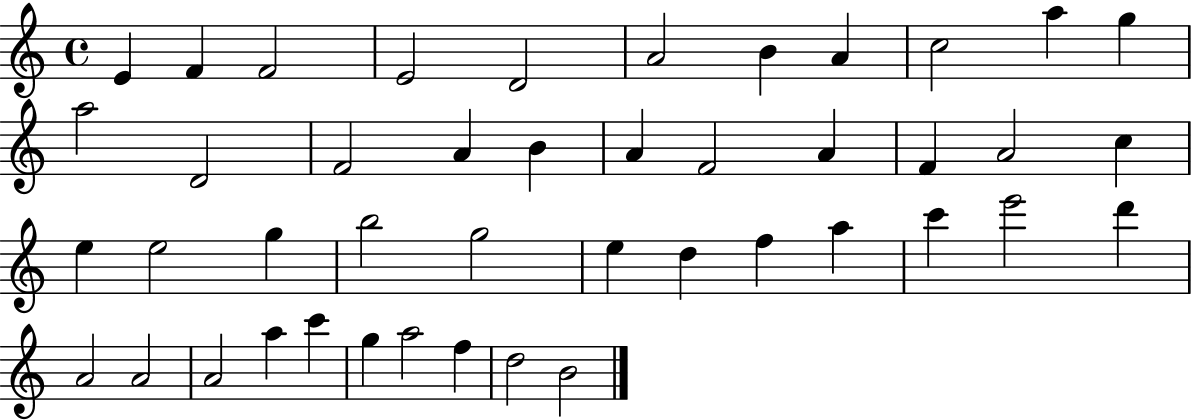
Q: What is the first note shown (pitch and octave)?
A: E4